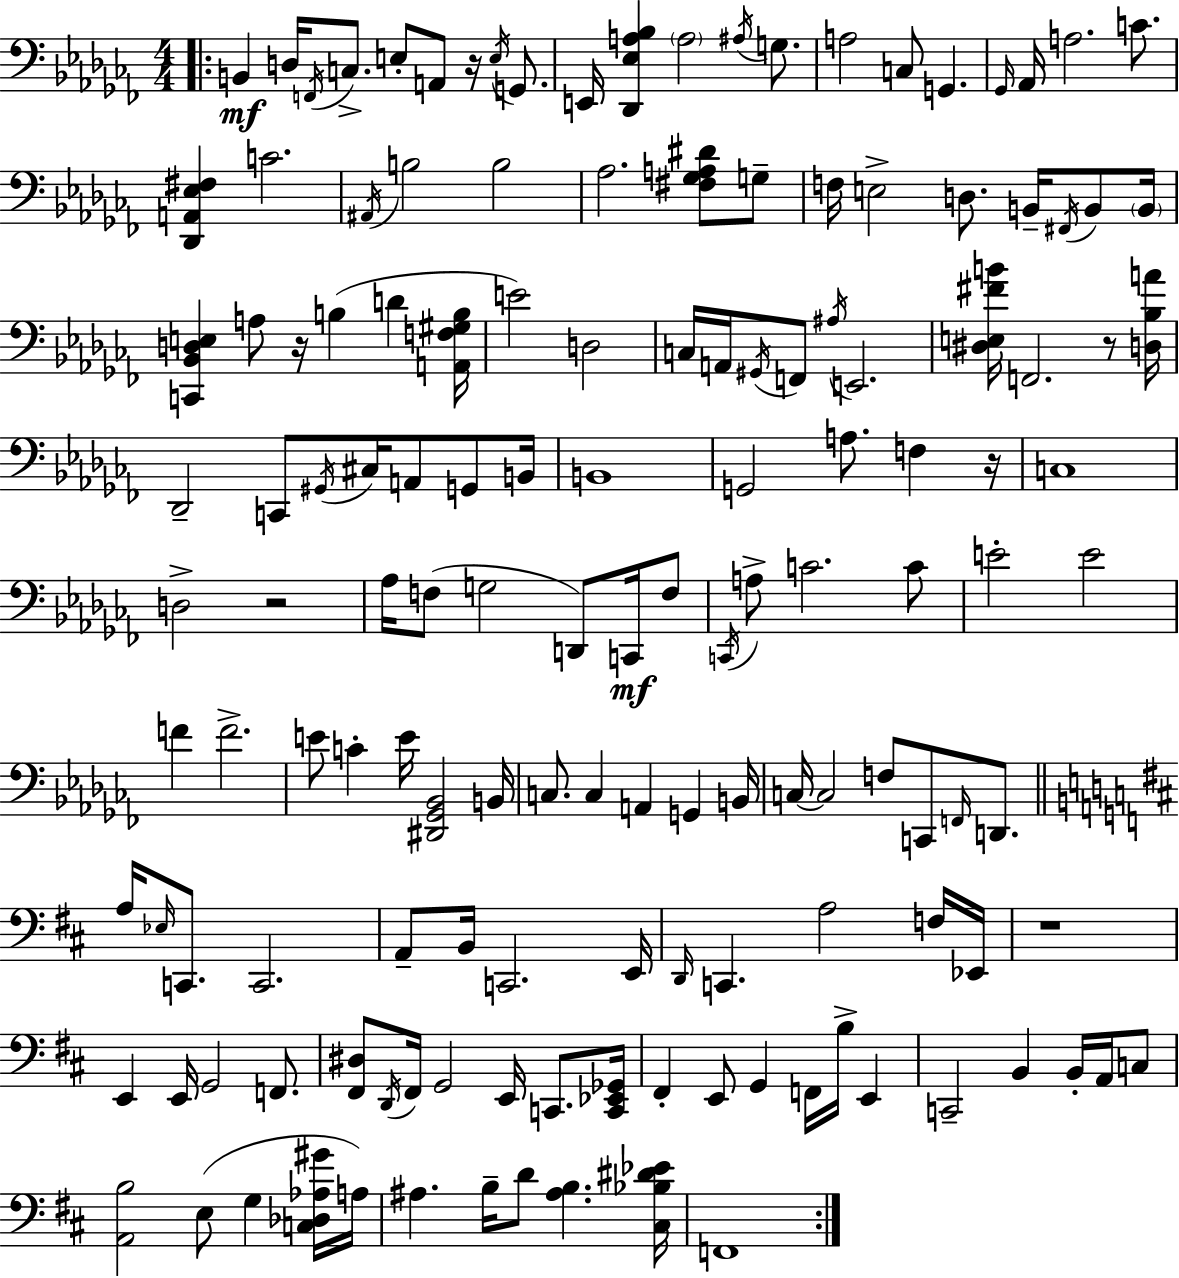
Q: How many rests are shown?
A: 6